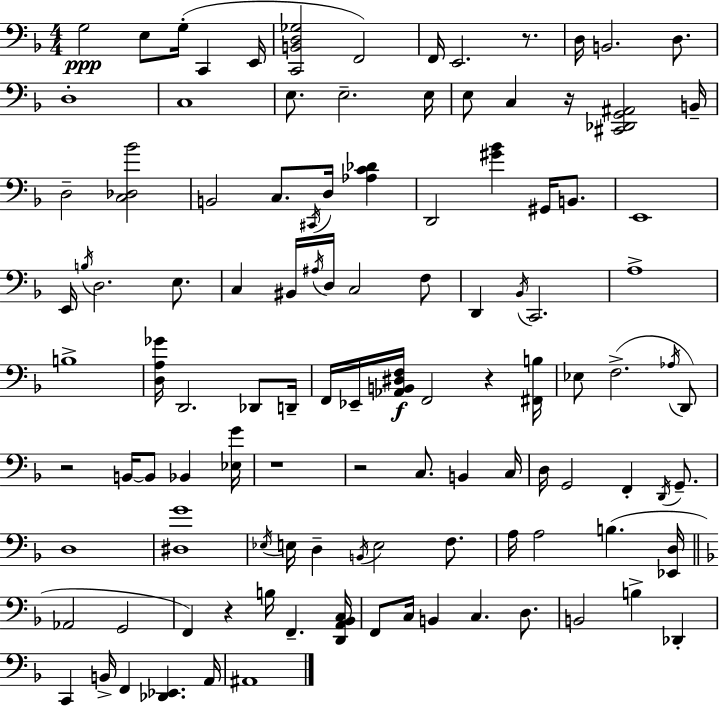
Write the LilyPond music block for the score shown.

{
  \clef bass
  \numericTimeSignature
  \time 4/4
  \key f \major
  g2\ppp e8 g16-.( c,4 e,16 | <c, b, d ges>2 f,2) | f,16 e,2. r8. | d16 b,2. d8. | \break d1-. | c1 | e8. e2.-- e16 | e8 c4 r16 <cis, des, g, ais,>2 b,16-- | \break d2-- <c des bes'>2 | b,2 c8. \acciaccatura { cis,16 } d16 <aes c' des'>4 | d,2 <gis' bes'>4 gis,16 b,8. | e,1 | \break e,16 \acciaccatura { b16 } d2. e8. | c4 bis,16 \acciaccatura { ais16 } d16 c2 f8 | d,4 \acciaccatura { bes,16 } c,2. | a1-> | \break b1-> | <d a ges'>16 d,2. des,8 d,16-- | f,16 ees,16-- <aes, b, dis f>16\f f,2 r4 <fis, b>16 | ees8 f2.->( \acciaccatura { aes16 } d,8) | \break r2 b,16~ b,8 bes,4 <ees g'>16 | r1 | r2 c8. b,4 c16 | d16 g,2 f,4-. \acciaccatura { d,16 } g,8.-- | \break d1 | <dis g'>1 | \acciaccatura { ees16 } e16 d4-- \acciaccatura { b,16 } e2 f8. | a16 a2 b4.( <ees, d>16 | \break \bar "||" \break \key f \major aes,2 g,2 | f,4) r4 b16 f,4.-- <d, a, bes, c>16 | f,8 c16 b,4 c4. d8. | b,2 b4-> des,4-. | \break c,4 b,16-> f,4 <des, ees,>4. a,16 | ais,1 | \bar "|."
}